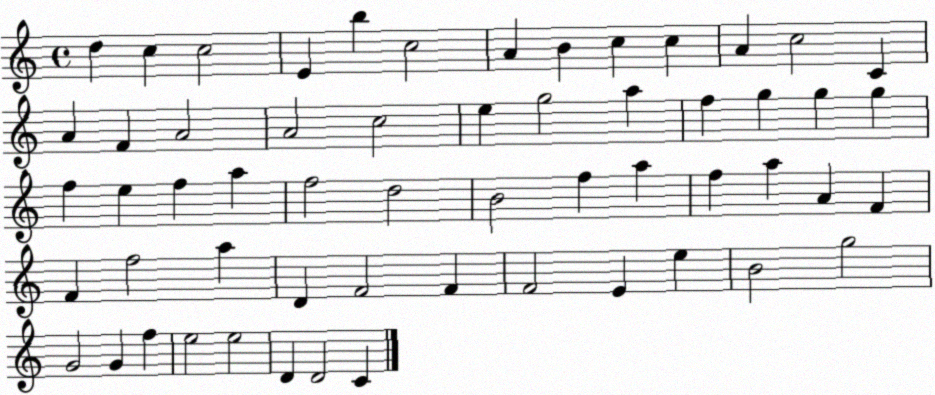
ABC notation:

X:1
T:
M:C
L:1/8
K:C
d2 c2 c4 | E2 b2 c4 | A2 B2 c2 c2 | A2 c4 C2 |
A2 F2 A4 | A4 c4 | e2 g4 a2 | f2 g2 g2 g2 |
f2 e2 f2 a2 | f4 d4 | B4 f2 a2 | f2 a2 A2 F2 |
F2 f4 a2 | D2 F4 F2 | F4 E2 e2 | B4 g4 |
G4 G2 f2 | e4 e4 | D2 D4 C2 |]